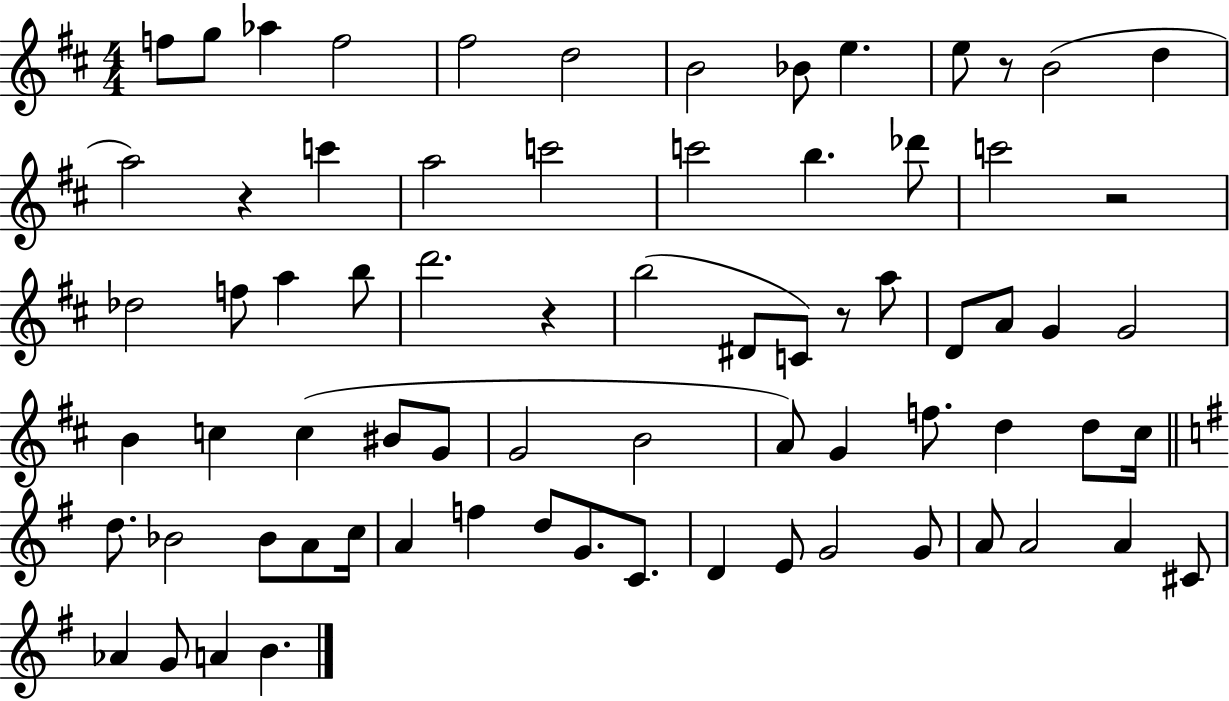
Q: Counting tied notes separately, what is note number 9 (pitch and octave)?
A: E5